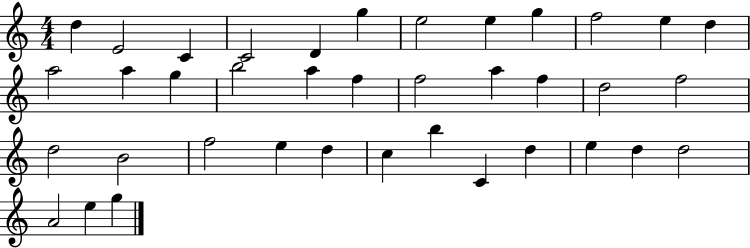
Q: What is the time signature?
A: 4/4